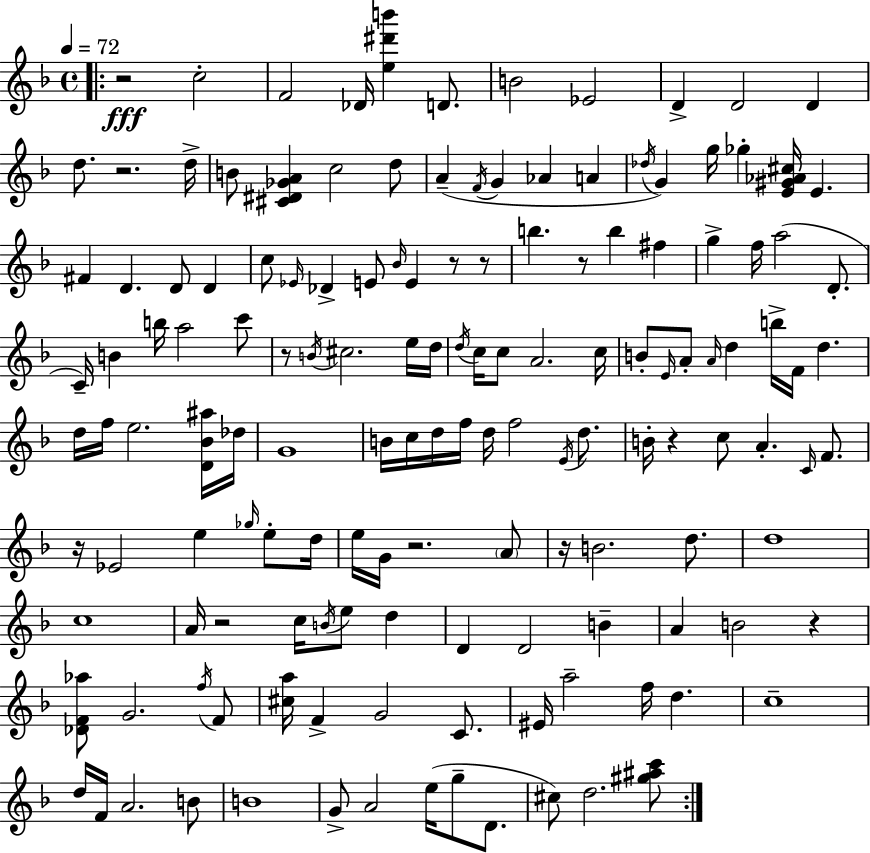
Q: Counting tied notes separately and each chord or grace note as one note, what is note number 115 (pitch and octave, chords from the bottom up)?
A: C4